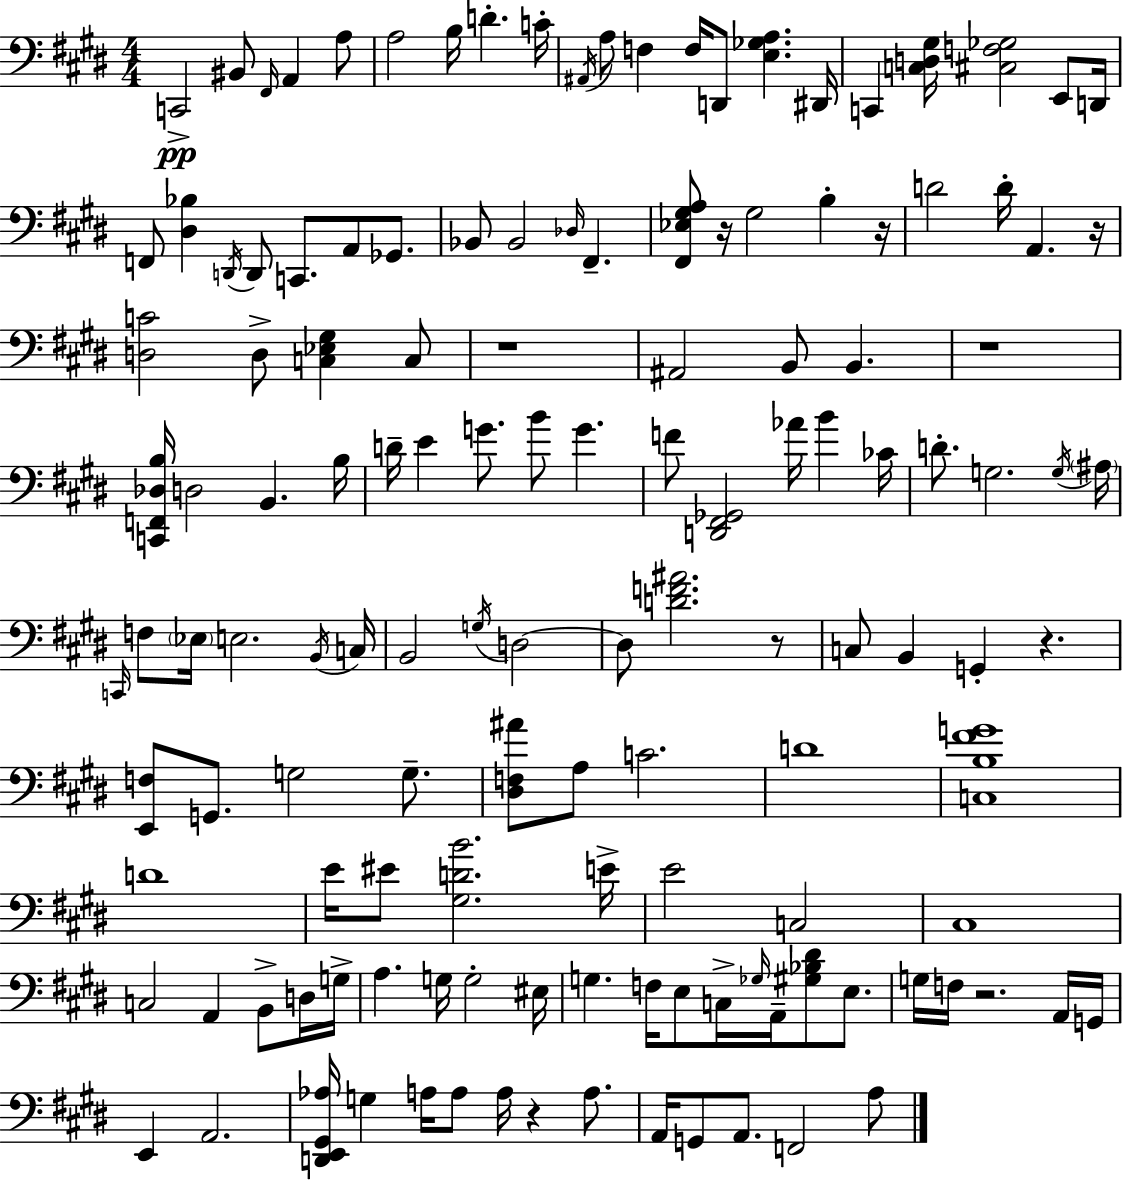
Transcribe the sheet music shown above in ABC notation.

X:1
T:
M:4/4
L:1/8
K:E clef=bass
!pp!!accent!=C,,4 ^B,, {F,,/2} A,,2 A, | A,4 B,/2 .=D3 .=C/2 | {/^A,,/2} =A, =F,2 =F,/2 =D,, [E,_G,=A,]3 ^D,,/2 | =C,,2 [=C,=D,G,]/2 [^C,=F,_G,]4 E,, =D,,/2 |
=F,, [D,_B,]2 {/=D,,/2} =D,, =C,,3/2 A,, _G,,3/2 | _B,, _B,,4 {_D,/2} !tenuto!F,,3 | [F,,_E,G,A,] z/2 G,4 .B,2 z/2 | =D4 .=D/2 A,,3 z/2 |
[=D,=C]4 !accent!=D, [=C,_E,G,]2 =C, | z8 | ^A,,4 B,, B,,3 | z8 |
[=C,,=F,,_D,B,]/2 =D,4 B,,3 B,/2 | !tenuto!=D/2 E2 =G3/2 B =G3 | =F [=D,,^F,,_G,,]4 _A/2 B2 _C/2 | .=D3/2 =G,6 {/=G,/2} ^A,/2 |
{=C,,/2} =F, _E,/2 =E,6 {/B,,/2} =C,/2 | B,,4 {/=G,/2} =D,4- | =D, [=D=F^A]6 z | =C, B,,2 .=G,,2 z3 |
[E,,=F,] =G,,3/2 =G,4 !tenuto!=G,3/2 | [D,=F,^A] =A, =C6 | =D8 | [=C,B,F=G]8 |
=D8 | E/2 ^E [G,=DB]6 !accent!=E/2 | E4 =C,4 | C,8 |
=C,4 A,,2 !accent!B,, =D,/2 !accent!=G,/2 | A,3 =G,/2 .=G,4 ^E,/2 | =G,3 =F,/2 E, !accent!=C,/2 {_G,/2} !tenuto!A,,/2 [^G,_B,D] E,3/2 | =G,/2 =F,/2 z6 A,,/2 =G,,/2 |
E,,2 A,,6 | [=D,,E,,G,,_A,]/2 =G,2 =A,/2 =A, =A,/2 z2 =A,3/2 | A,,/2 =G,, A,,3/2 =F,,4 A, |]